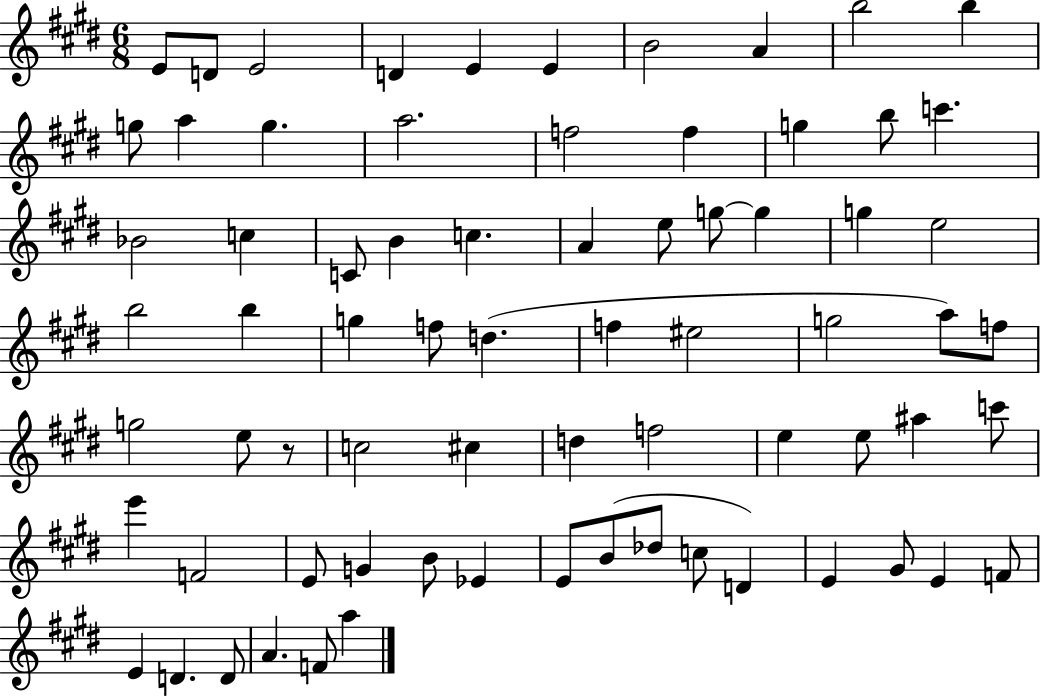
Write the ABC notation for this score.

X:1
T:
M:6/8
L:1/8
K:E
E =D E4 | =D2 E2 E2 | B4 A2 | b4 b2 |
=g a2 =g3 | a6 | =f4 =f2 | =g2 b =c'3 |
_B4 =c2 | =C B2 =c3 | A2 e =g- =g2 | =g2 e4 |
b4 b2 | =g2 =f (=d3 | =f2 ^e4 | =g4 a) =f |
=g4 e z | =c4 ^c2 | =d2 =f4 | e2 e ^a2 =c' |
e'2 =F4 | E =G2 B _E2 | E (B _d =c =D2) | E2 G E2 =F |
E2 =D3 =D | A3 =F a2 |]